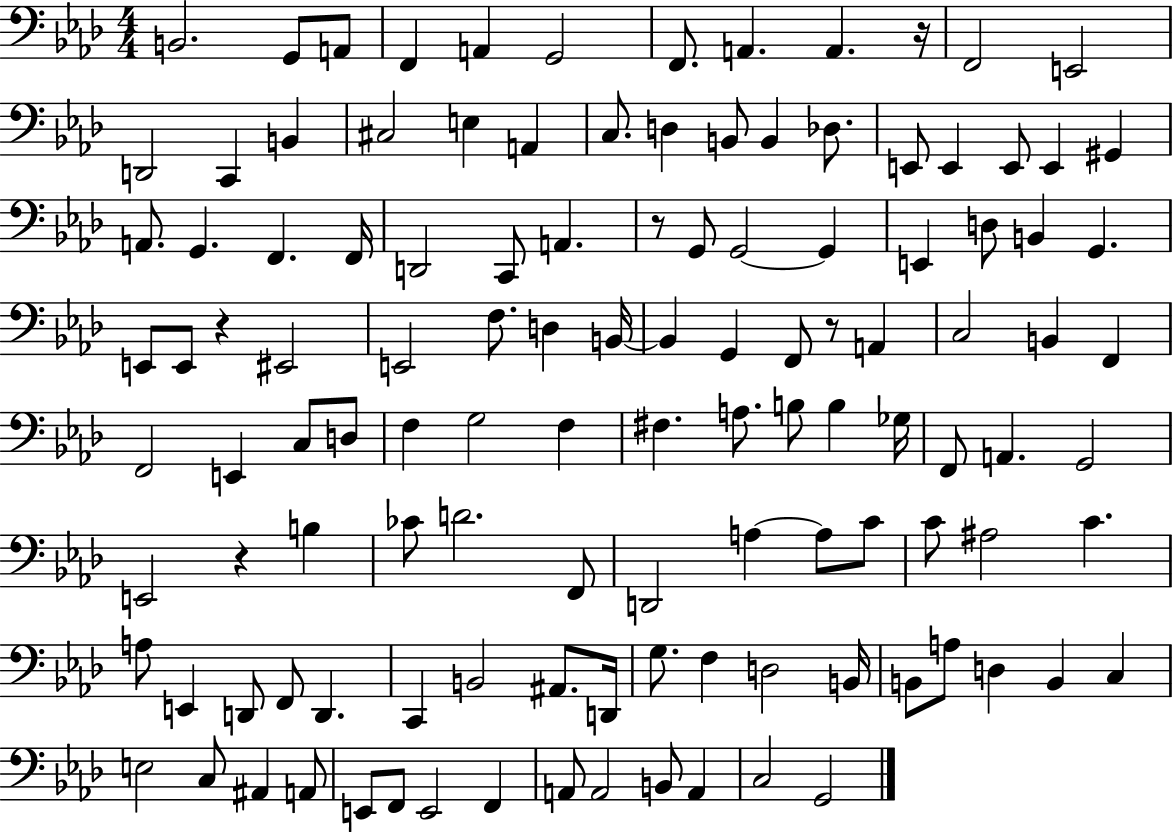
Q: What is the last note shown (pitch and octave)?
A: G2